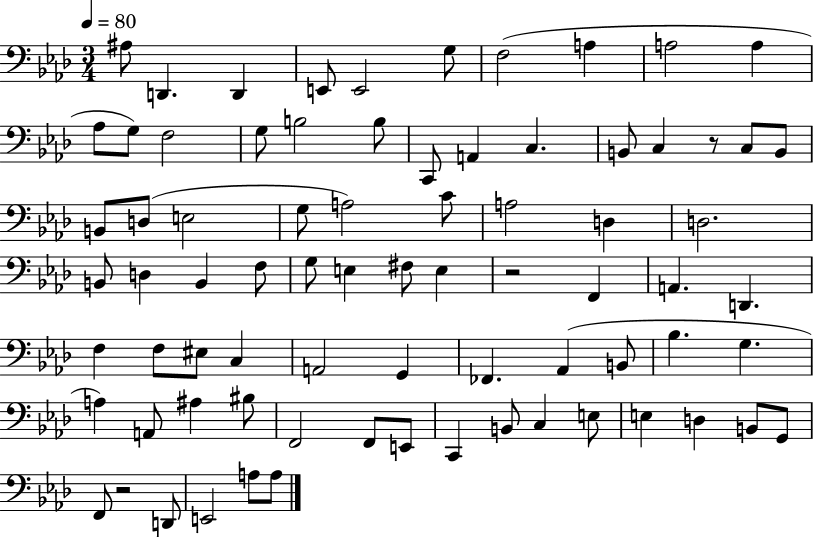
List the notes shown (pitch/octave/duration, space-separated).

A#3/e D2/q. D2/q E2/e E2/h G3/e F3/h A3/q A3/h A3/q Ab3/e G3/e F3/h G3/e B3/h B3/e C2/e A2/q C3/q. B2/e C3/q R/e C3/e B2/e B2/e D3/e E3/h G3/e A3/h C4/e A3/h D3/q D3/h. B2/e D3/q B2/q F3/e G3/e E3/q F#3/e E3/q R/h F2/q A2/q. D2/q. F3/q F3/e E#3/e C3/q A2/h G2/q Fb2/q. Ab2/q B2/e Bb3/q. G3/q. A3/q A2/e A#3/q B#3/e F2/h F2/e E2/e C2/q B2/e C3/q E3/e E3/q D3/q B2/e G2/e F2/e R/h D2/e E2/h A3/e A3/e